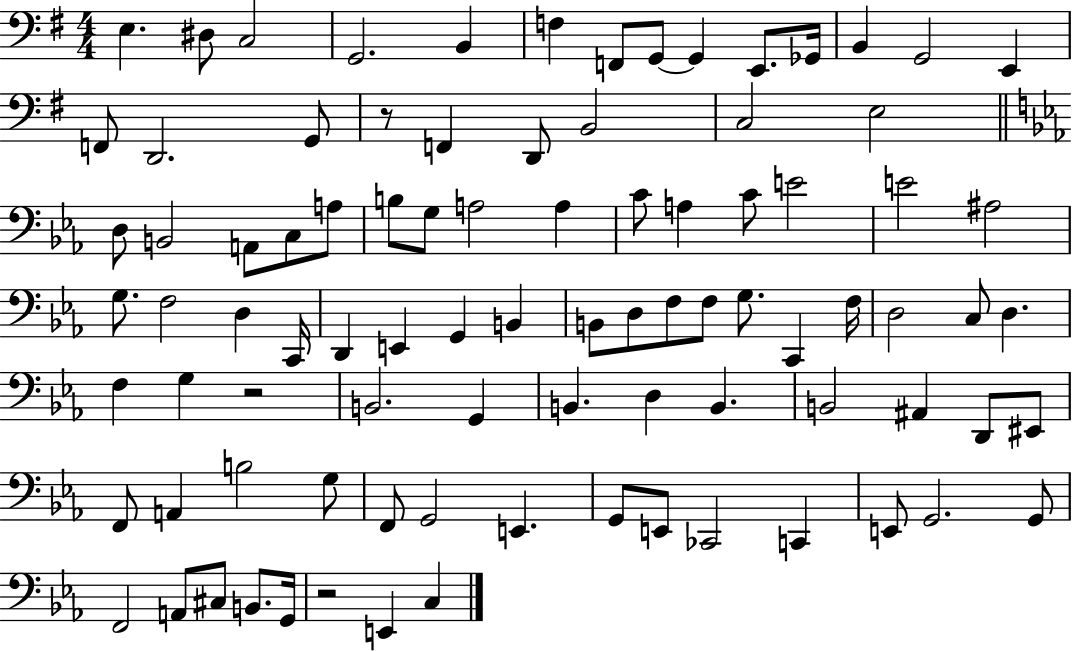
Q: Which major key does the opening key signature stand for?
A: G major